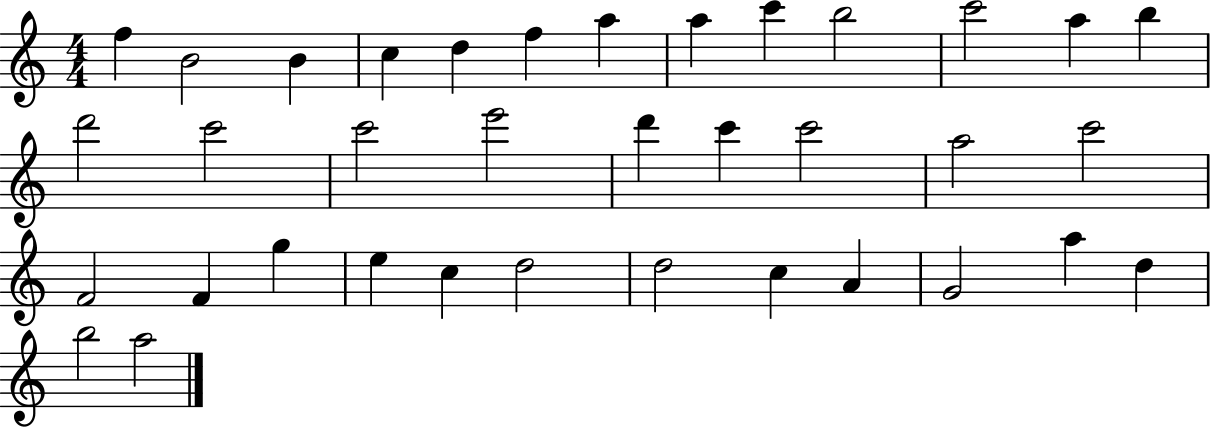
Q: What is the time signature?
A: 4/4